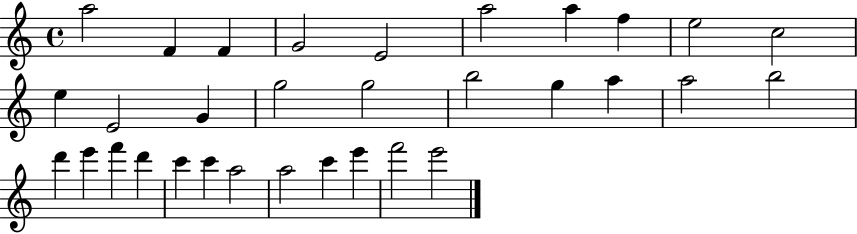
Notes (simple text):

A5/h F4/q F4/q G4/h E4/h A5/h A5/q F5/q E5/h C5/h E5/q E4/h G4/q G5/h G5/h B5/h G5/q A5/q A5/h B5/h D6/q E6/q F6/q D6/q C6/q C6/q A5/h A5/h C6/q E6/q F6/h E6/h